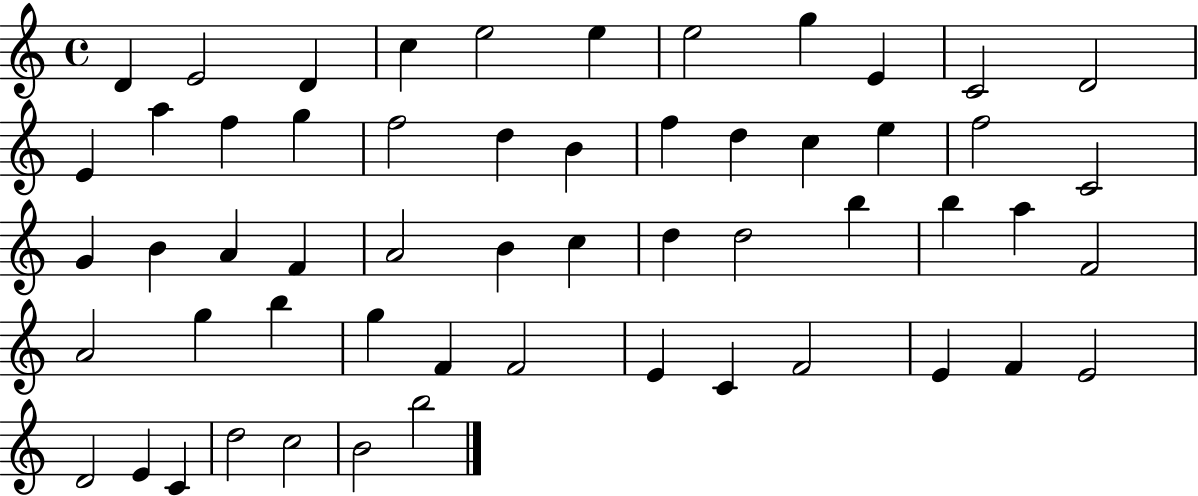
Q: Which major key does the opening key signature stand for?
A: C major